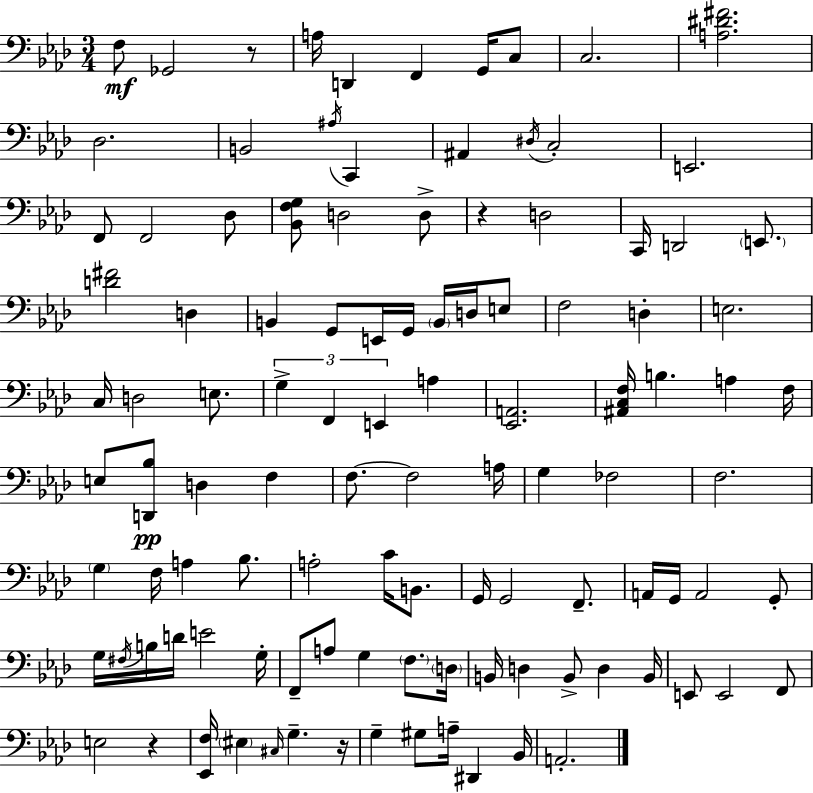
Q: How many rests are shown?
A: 4